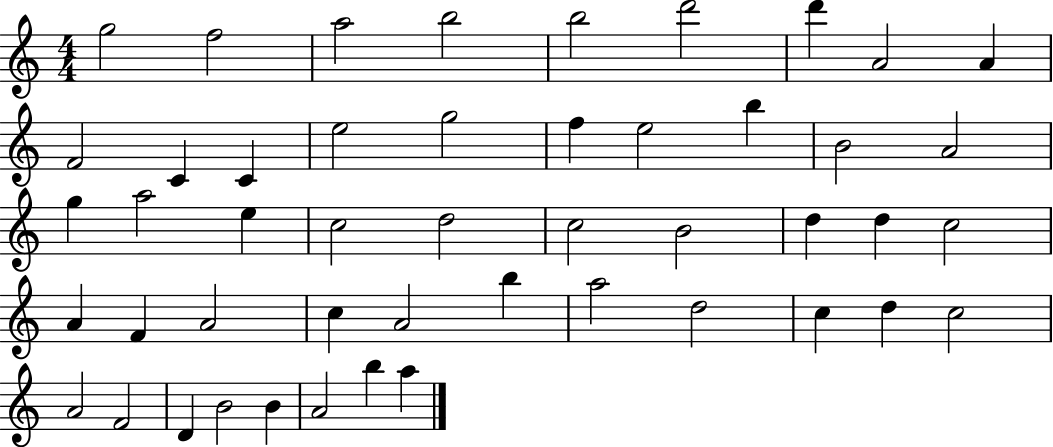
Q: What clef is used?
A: treble